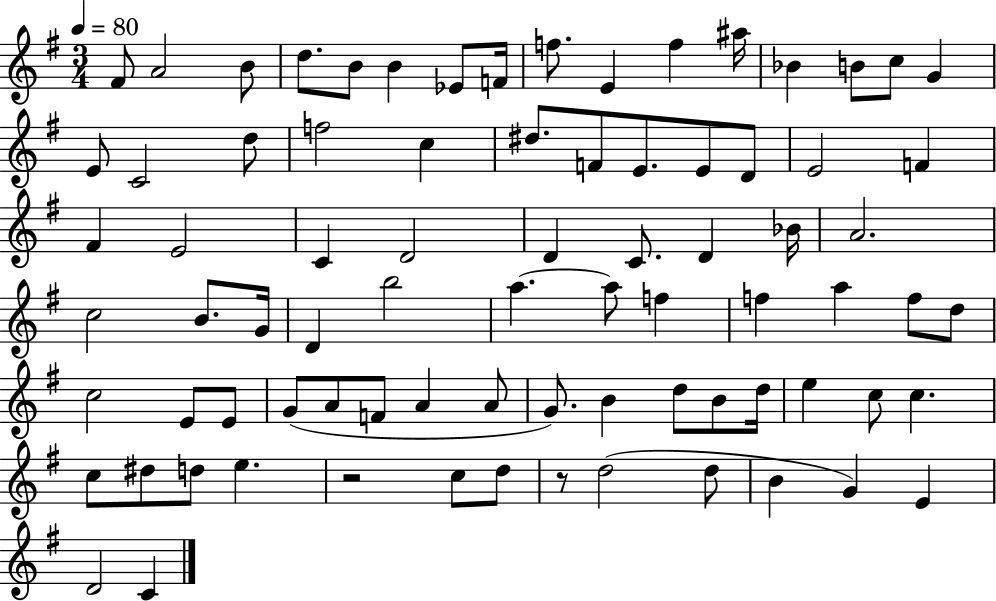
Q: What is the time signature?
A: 3/4